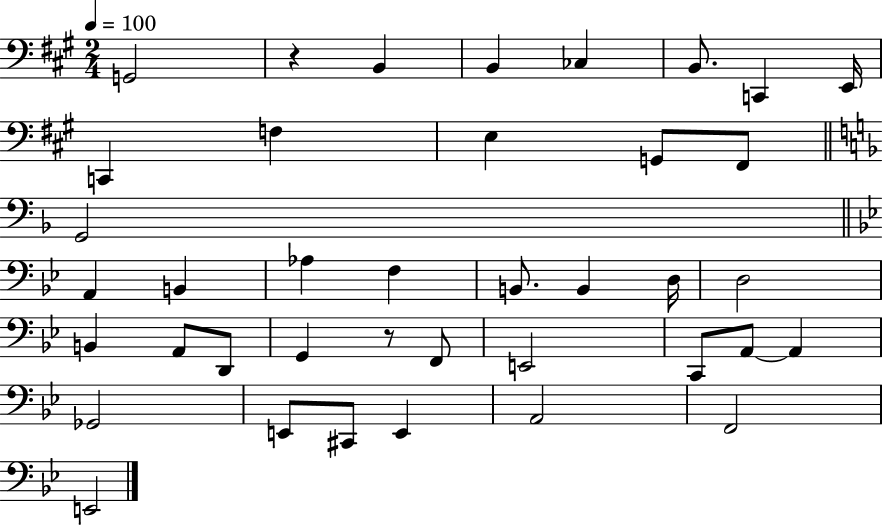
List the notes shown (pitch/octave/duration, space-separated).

G2/h R/q B2/q B2/q Cb3/q B2/e. C2/q E2/s C2/q F3/q E3/q G2/e F#2/e G2/h A2/q B2/q Ab3/q F3/q B2/e. B2/q D3/s D3/h B2/q A2/e D2/e G2/q R/e F2/e E2/h C2/e A2/e A2/q Gb2/h E2/e C#2/e E2/q A2/h F2/h E2/h